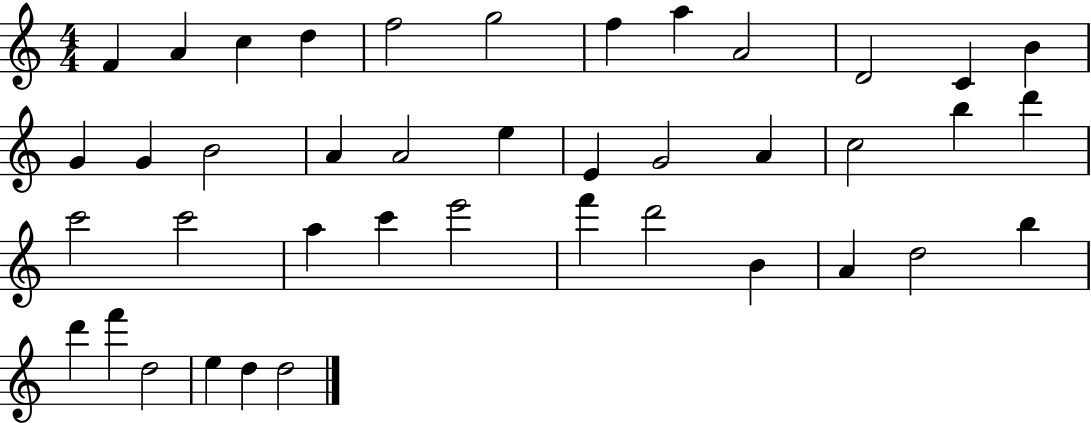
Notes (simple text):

F4/q A4/q C5/q D5/q F5/h G5/h F5/q A5/q A4/h D4/h C4/q B4/q G4/q G4/q B4/h A4/q A4/h E5/q E4/q G4/h A4/q C5/h B5/q D6/q C6/h C6/h A5/q C6/q E6/h F6/q D6/h B4/q A4/q D5/h B5/q D6/q F6/q D5/h E5/q D5/q D5/h